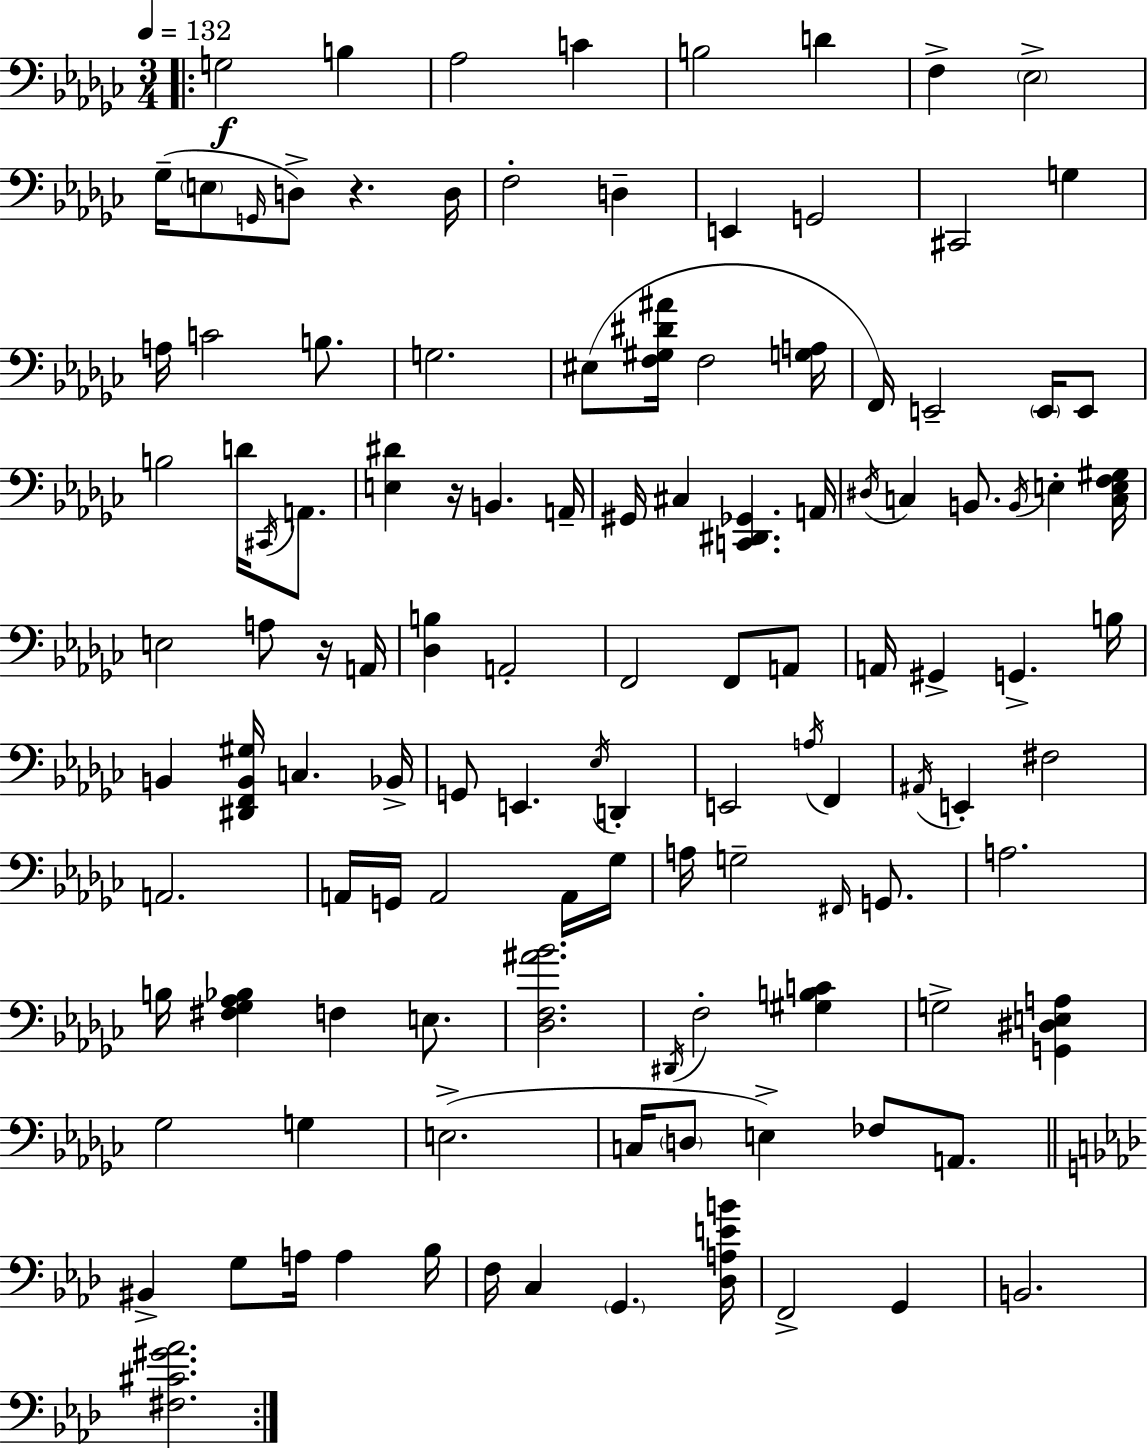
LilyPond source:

{
  \clef bass
  \numericTimeSignature
  \time 3/4
  \key ees \minor
  \tempo 4 = 132
  \repeat volta 2 { \bar ".|:" g2\f b4 | aes2 c'4 | b2 d'4 | f4-> \parenthesize ees2-> | \break ges16--( \parenthesize e8 \grace { g,16 }) d8-> r4. d16 | f2-. d4-- | e,4 g,2 | cis,2 g4 | \break a16 c'2 b8. | g2. | eis8( <f gis dis' ais'>16 f2 <g a>16 | f,16) e,2-- \parenthesize e,16 e,8 | \break b2 d'16 \acciaccatura { cis,16 } a,8. | <e dis'>4 r16 b,4. a,16-- | gis,16 cis4 <c, dis, ges,>4. a,16 | \acciaccatura { dis16 } c4 b,8. \acciaccatura { b,16 } e4-. <c e f gis>16 | \break e2 a8 r16 a,16 | <des b>4 a,2-. | f,2 f,8 a,8 | a,16 gis,4-> g,4.-> b16 | \break b,4 <dis, f, b, gis>16 c4. bes,16-> | g,8 e,4. \acciaccatura { ees16 } d,4-. | e,2 \acciaccatura { a16 } f,4 | \acciaccatura { ais,16 } e,4-. fis2 | \break a,2. | a,16 g,16 a,2 a,16 ges16 | a16 g2-- \grace { fis,16 } g,8. | a2. | \break b16 <fis ges aes bes>4 f4 e8. | <des f ais' bes'>2. | \acciaccatura { dis,16 } f2-. <gis b c'>4 | g2-> <g, dis e a>4 | \break ges2 g4 | e2.->( | c16 \parenthesize d8 e4->) fes8 a,8. | \bar "||" \break \key f \minor bis,4-> g8 a16 a4 bes16 | f16 c4 \parenthesize g,4. <des a e' b'>16 | f,2-> g,4 | b,2. | \break <fis cis' gis' aes'>2. | }
}